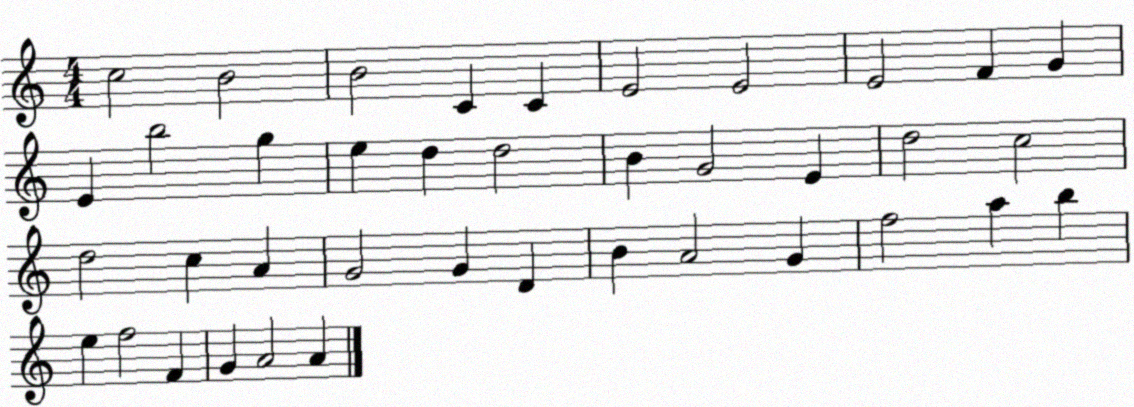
X:1
T:
M:4/4
L:1/8
K:C
c4 B4 | B4 C2 C2 | E4 E4 | E4 F2 G2 |
E2 b4 g2 | e2 d2 d4 | B2 G4 E2 | d4 c4 |
d4 c2 A2 | G4 G2 D2 | B2 A4 G2 | f4 a2 b2 |
e2 f4 F2 | G2 A4 A2 |]